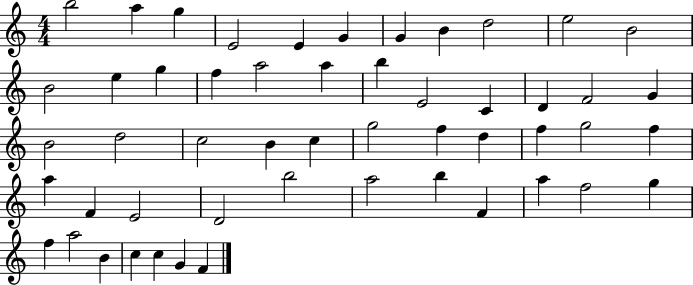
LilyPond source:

{
  \clef treble
  \numericTimeSignature
  \time 4/4
  \key c \major
  b''2 a''4 g''4 | e'2 e'4 g'4 | g'4 b'4 d''2 | e''2 b'2 | \break b'2 e''4 g''4 | f''4 a''2 a''4 | b''4 e'2 c'4 | d'4 f'2 g'4 | \break b'2 d''2 | c''2 b'4 c''4 | g''2 f''4 d''4 | f''4 g''2 f''4 | \break a''4 f'4 e'2 | d'2 b''2 | a''2 b''4 f'4 | a''4 f''2 g''4 | \break f''4 a''2 b'4 | c''4 c''4 g'4 f'4 | \bar "|."
}